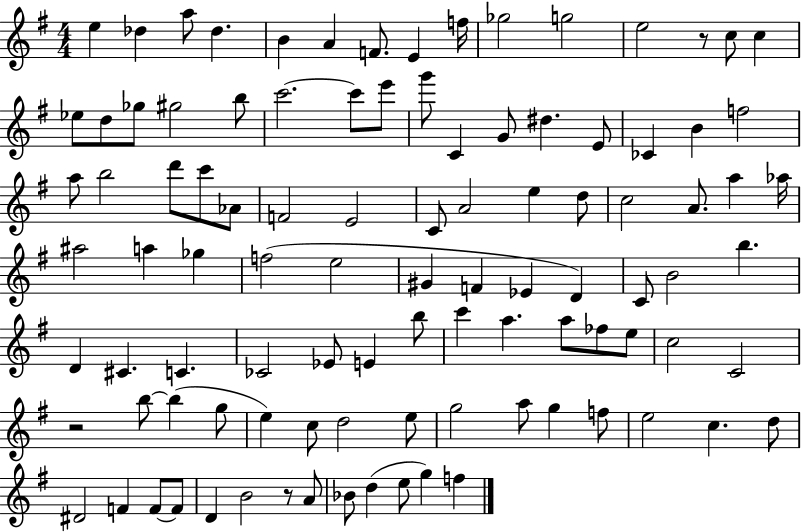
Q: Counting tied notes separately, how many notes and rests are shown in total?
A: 100